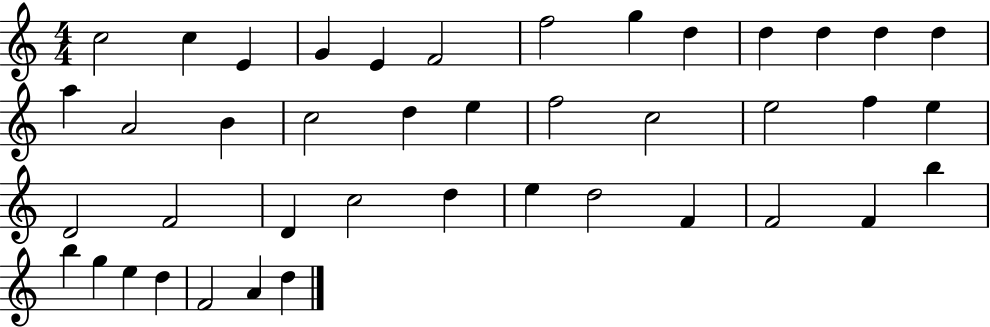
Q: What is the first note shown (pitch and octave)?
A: C5